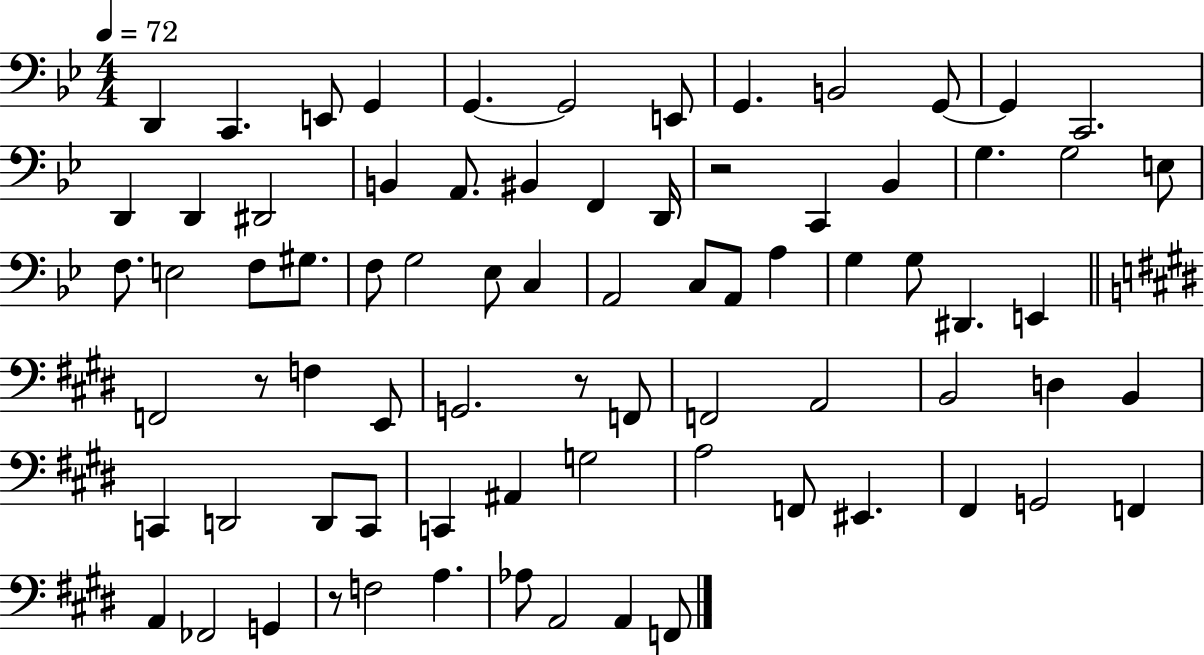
X:1
T:
M:4/4
L:1/8
Q:1/4=72
K:Bb clef=bass
D,,2 C,,3 =E,, G,,2 | G,,3- G,,4 =E,, | G,,3 =B,,4 G,,- | G,,2 C,,6 |
D,,2 D,,2 ^D,,4 | =B,,2 A,,3/2 ^B,,2 F,,2 D,,/2 | z4 C,,2 B,,2 | G,3 G,4 =E, |
F,3/2 =E,4 F, ^G,3/2 | F, G,4 E, C,2 | A,,4 C, A,, A,2 | G,2 G, ^D,,3 =E,,2 ||
K:E clef=bass
=F,,4 z =F,2 E,, | =G,,6 z =F,, | =F,,4 A,,4 | B,,4 =D,2 B,,2 |
=C,,2 =D,,4 =D,, =C,, | =C,,2 ^A,,2 =G,4 | A,4 =F,, ^E,,3 | F,,2 =G,,4 =F,,2 |
A,,2 _F,,4 =G,,2 | z =F,4 A,3 | _A, =A,,4 =A,,2 =F,, |]